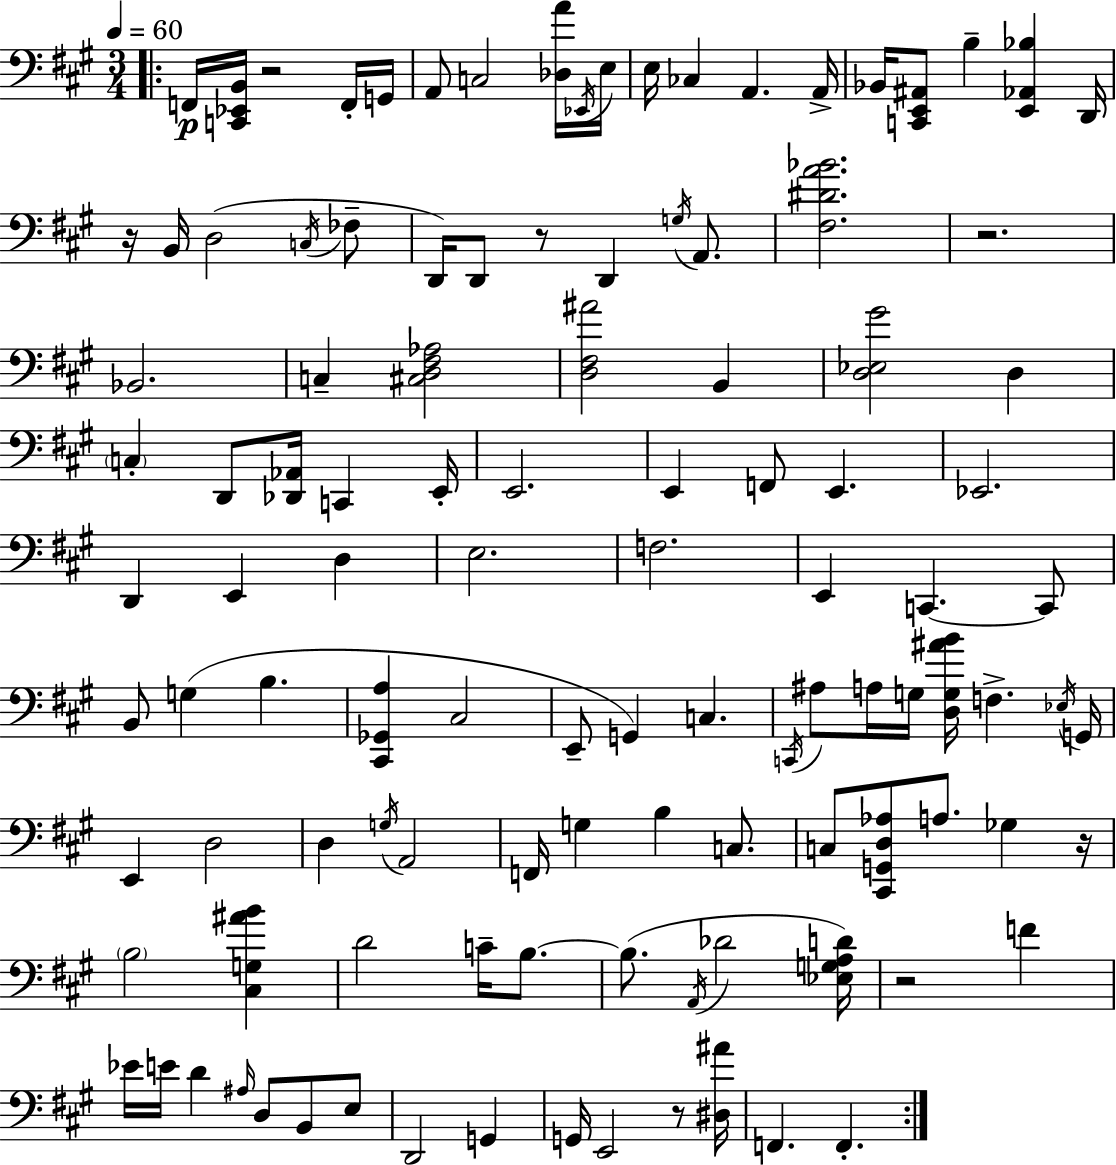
X:1
T:
M:3/4
L:1/8
Q:1/4=60
K:A clef=bass
|: !p!=F,,/2 [=C,,_E,,B,,]/2 z4 .=F,,/2 =G,,/2 | A,, =C,4 [_D,A]/2 {/_E,,/2} =E,/2 | E,/2 _C,2 A,,3 !accent!A,,/2 | _B,,/2 [=C,,E,,^A,,] !tenuto!=B,2 [E,,_A,,_B,]2 D,,/2 |
z/2 B,,/2 (D,4 {/=C,/2} !tenuto!_F, | D,,/2) D,, z D,,2 {/=G,/2} A,,3/2 | [F,^DA_B]6 | z6 |
_B,,6 | !tenuto!=C,2 [^C,D,F,_A,]4 | [D,F,^A]4 B,,2 | [D,_E,G]4 D,2 |
.=C,2 D,, [_D,,_A,,]/2 =C,,2 .E,,/2 | E,,6 | E,,2 =F,, E,,3 | _E,,6 |
D,,2 E,,2 D,2 | E,6 | =F,6 | E,,2 =C,,3- =C,, |
B,, (=G,2 B,3 | [C,,_G,,A,]2 C,4 | !tenuto!E,, =G,,2) =C,3 | {/=C,,/2} ^A, =A,/2 =G,/2 [D,=G,^AB]/2 !accent!=F,3 {/_E,/2} =G,,/2 |
E,,2 D,4 | D,2 {/=G,/2} A,,4 | =F,,/2 =G,2 B,2 =C,3/2 | =C, [^C,,=G,,D,_A,] =A,3/2 _G,2 z/2 |
B,4 [C,=G,^AB]2 | D4 !tenuto!=C/2 B,3/2- | (B,3/2 {/A,,/2} _D4 [_E,=G,A,=D]/2) | z4 =F2 |
_E/2 =E/2 D2 {^A,/2} D, B,, =E, | D,,4 =G,,2 | =G,,/2 E,,4 z [^D,^A]/2 | =F,,3 .=F,,3 :|